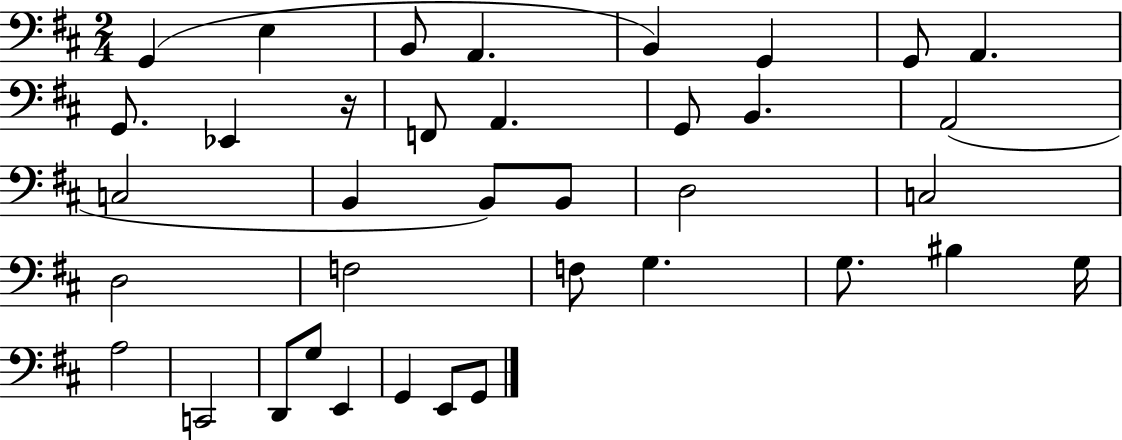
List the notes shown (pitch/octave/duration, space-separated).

G2/q E3/q B2/e A2/q. B2/q G2/q G2/e A2/q. G2/e. Eb2/q R/s F2/e A2/q. G2/e B2/q. A2/h C3/h B2/q B2/e B2/e D3/h C3/h D3/h F3/h F3/e G3/q. G3/e. B#3/q G3/s A3/h C2/h D2/e G3/e E2/q G2/q E2/e G2/e